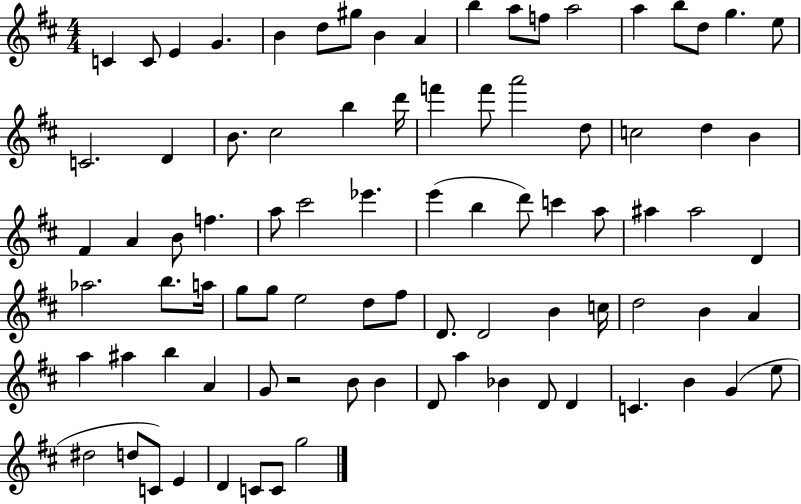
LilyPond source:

{
  \clef treble
  \numericTimeSignature
  \time 4/4
  \key d \major
  c'4 c'8 e'4 g'4. | b'4 d''8 gis''8 b'4 a'4 | b''4 a''8 f''8 a''2 | a''4 b''8 d''8 g''4. e''8 | \break c'2. d'4 | b'8. cis''2 b''4 d'''16 | f'''4 f'''8 a'''2 d''8 | c''2 d''4 b'4 | \break fis'4 a'4 b'8 f''4. | a''8 cis'''2 ees'''4. | e'''4( b''4 d'''8) c'''4 a''8 | ais''4 ais''2 d'4 | \break aes''2. b''8. a''16 | g''8 g''8 e''2 d''8 fis''8 | d'8. d'2 b'4 c''16 | d''2 b'4 a'4 | \break a''4 ais''4 b''4 a'4 | g'8 r2 b'8 b'4 | d'8 a''4 bes'4 d'8 d'4 | c'4. b'4 g'4( e''8 | \break dis''2 d''8 c'8) e'4 | d'4 c'8 c'8 g''2 | \bar "|."
}